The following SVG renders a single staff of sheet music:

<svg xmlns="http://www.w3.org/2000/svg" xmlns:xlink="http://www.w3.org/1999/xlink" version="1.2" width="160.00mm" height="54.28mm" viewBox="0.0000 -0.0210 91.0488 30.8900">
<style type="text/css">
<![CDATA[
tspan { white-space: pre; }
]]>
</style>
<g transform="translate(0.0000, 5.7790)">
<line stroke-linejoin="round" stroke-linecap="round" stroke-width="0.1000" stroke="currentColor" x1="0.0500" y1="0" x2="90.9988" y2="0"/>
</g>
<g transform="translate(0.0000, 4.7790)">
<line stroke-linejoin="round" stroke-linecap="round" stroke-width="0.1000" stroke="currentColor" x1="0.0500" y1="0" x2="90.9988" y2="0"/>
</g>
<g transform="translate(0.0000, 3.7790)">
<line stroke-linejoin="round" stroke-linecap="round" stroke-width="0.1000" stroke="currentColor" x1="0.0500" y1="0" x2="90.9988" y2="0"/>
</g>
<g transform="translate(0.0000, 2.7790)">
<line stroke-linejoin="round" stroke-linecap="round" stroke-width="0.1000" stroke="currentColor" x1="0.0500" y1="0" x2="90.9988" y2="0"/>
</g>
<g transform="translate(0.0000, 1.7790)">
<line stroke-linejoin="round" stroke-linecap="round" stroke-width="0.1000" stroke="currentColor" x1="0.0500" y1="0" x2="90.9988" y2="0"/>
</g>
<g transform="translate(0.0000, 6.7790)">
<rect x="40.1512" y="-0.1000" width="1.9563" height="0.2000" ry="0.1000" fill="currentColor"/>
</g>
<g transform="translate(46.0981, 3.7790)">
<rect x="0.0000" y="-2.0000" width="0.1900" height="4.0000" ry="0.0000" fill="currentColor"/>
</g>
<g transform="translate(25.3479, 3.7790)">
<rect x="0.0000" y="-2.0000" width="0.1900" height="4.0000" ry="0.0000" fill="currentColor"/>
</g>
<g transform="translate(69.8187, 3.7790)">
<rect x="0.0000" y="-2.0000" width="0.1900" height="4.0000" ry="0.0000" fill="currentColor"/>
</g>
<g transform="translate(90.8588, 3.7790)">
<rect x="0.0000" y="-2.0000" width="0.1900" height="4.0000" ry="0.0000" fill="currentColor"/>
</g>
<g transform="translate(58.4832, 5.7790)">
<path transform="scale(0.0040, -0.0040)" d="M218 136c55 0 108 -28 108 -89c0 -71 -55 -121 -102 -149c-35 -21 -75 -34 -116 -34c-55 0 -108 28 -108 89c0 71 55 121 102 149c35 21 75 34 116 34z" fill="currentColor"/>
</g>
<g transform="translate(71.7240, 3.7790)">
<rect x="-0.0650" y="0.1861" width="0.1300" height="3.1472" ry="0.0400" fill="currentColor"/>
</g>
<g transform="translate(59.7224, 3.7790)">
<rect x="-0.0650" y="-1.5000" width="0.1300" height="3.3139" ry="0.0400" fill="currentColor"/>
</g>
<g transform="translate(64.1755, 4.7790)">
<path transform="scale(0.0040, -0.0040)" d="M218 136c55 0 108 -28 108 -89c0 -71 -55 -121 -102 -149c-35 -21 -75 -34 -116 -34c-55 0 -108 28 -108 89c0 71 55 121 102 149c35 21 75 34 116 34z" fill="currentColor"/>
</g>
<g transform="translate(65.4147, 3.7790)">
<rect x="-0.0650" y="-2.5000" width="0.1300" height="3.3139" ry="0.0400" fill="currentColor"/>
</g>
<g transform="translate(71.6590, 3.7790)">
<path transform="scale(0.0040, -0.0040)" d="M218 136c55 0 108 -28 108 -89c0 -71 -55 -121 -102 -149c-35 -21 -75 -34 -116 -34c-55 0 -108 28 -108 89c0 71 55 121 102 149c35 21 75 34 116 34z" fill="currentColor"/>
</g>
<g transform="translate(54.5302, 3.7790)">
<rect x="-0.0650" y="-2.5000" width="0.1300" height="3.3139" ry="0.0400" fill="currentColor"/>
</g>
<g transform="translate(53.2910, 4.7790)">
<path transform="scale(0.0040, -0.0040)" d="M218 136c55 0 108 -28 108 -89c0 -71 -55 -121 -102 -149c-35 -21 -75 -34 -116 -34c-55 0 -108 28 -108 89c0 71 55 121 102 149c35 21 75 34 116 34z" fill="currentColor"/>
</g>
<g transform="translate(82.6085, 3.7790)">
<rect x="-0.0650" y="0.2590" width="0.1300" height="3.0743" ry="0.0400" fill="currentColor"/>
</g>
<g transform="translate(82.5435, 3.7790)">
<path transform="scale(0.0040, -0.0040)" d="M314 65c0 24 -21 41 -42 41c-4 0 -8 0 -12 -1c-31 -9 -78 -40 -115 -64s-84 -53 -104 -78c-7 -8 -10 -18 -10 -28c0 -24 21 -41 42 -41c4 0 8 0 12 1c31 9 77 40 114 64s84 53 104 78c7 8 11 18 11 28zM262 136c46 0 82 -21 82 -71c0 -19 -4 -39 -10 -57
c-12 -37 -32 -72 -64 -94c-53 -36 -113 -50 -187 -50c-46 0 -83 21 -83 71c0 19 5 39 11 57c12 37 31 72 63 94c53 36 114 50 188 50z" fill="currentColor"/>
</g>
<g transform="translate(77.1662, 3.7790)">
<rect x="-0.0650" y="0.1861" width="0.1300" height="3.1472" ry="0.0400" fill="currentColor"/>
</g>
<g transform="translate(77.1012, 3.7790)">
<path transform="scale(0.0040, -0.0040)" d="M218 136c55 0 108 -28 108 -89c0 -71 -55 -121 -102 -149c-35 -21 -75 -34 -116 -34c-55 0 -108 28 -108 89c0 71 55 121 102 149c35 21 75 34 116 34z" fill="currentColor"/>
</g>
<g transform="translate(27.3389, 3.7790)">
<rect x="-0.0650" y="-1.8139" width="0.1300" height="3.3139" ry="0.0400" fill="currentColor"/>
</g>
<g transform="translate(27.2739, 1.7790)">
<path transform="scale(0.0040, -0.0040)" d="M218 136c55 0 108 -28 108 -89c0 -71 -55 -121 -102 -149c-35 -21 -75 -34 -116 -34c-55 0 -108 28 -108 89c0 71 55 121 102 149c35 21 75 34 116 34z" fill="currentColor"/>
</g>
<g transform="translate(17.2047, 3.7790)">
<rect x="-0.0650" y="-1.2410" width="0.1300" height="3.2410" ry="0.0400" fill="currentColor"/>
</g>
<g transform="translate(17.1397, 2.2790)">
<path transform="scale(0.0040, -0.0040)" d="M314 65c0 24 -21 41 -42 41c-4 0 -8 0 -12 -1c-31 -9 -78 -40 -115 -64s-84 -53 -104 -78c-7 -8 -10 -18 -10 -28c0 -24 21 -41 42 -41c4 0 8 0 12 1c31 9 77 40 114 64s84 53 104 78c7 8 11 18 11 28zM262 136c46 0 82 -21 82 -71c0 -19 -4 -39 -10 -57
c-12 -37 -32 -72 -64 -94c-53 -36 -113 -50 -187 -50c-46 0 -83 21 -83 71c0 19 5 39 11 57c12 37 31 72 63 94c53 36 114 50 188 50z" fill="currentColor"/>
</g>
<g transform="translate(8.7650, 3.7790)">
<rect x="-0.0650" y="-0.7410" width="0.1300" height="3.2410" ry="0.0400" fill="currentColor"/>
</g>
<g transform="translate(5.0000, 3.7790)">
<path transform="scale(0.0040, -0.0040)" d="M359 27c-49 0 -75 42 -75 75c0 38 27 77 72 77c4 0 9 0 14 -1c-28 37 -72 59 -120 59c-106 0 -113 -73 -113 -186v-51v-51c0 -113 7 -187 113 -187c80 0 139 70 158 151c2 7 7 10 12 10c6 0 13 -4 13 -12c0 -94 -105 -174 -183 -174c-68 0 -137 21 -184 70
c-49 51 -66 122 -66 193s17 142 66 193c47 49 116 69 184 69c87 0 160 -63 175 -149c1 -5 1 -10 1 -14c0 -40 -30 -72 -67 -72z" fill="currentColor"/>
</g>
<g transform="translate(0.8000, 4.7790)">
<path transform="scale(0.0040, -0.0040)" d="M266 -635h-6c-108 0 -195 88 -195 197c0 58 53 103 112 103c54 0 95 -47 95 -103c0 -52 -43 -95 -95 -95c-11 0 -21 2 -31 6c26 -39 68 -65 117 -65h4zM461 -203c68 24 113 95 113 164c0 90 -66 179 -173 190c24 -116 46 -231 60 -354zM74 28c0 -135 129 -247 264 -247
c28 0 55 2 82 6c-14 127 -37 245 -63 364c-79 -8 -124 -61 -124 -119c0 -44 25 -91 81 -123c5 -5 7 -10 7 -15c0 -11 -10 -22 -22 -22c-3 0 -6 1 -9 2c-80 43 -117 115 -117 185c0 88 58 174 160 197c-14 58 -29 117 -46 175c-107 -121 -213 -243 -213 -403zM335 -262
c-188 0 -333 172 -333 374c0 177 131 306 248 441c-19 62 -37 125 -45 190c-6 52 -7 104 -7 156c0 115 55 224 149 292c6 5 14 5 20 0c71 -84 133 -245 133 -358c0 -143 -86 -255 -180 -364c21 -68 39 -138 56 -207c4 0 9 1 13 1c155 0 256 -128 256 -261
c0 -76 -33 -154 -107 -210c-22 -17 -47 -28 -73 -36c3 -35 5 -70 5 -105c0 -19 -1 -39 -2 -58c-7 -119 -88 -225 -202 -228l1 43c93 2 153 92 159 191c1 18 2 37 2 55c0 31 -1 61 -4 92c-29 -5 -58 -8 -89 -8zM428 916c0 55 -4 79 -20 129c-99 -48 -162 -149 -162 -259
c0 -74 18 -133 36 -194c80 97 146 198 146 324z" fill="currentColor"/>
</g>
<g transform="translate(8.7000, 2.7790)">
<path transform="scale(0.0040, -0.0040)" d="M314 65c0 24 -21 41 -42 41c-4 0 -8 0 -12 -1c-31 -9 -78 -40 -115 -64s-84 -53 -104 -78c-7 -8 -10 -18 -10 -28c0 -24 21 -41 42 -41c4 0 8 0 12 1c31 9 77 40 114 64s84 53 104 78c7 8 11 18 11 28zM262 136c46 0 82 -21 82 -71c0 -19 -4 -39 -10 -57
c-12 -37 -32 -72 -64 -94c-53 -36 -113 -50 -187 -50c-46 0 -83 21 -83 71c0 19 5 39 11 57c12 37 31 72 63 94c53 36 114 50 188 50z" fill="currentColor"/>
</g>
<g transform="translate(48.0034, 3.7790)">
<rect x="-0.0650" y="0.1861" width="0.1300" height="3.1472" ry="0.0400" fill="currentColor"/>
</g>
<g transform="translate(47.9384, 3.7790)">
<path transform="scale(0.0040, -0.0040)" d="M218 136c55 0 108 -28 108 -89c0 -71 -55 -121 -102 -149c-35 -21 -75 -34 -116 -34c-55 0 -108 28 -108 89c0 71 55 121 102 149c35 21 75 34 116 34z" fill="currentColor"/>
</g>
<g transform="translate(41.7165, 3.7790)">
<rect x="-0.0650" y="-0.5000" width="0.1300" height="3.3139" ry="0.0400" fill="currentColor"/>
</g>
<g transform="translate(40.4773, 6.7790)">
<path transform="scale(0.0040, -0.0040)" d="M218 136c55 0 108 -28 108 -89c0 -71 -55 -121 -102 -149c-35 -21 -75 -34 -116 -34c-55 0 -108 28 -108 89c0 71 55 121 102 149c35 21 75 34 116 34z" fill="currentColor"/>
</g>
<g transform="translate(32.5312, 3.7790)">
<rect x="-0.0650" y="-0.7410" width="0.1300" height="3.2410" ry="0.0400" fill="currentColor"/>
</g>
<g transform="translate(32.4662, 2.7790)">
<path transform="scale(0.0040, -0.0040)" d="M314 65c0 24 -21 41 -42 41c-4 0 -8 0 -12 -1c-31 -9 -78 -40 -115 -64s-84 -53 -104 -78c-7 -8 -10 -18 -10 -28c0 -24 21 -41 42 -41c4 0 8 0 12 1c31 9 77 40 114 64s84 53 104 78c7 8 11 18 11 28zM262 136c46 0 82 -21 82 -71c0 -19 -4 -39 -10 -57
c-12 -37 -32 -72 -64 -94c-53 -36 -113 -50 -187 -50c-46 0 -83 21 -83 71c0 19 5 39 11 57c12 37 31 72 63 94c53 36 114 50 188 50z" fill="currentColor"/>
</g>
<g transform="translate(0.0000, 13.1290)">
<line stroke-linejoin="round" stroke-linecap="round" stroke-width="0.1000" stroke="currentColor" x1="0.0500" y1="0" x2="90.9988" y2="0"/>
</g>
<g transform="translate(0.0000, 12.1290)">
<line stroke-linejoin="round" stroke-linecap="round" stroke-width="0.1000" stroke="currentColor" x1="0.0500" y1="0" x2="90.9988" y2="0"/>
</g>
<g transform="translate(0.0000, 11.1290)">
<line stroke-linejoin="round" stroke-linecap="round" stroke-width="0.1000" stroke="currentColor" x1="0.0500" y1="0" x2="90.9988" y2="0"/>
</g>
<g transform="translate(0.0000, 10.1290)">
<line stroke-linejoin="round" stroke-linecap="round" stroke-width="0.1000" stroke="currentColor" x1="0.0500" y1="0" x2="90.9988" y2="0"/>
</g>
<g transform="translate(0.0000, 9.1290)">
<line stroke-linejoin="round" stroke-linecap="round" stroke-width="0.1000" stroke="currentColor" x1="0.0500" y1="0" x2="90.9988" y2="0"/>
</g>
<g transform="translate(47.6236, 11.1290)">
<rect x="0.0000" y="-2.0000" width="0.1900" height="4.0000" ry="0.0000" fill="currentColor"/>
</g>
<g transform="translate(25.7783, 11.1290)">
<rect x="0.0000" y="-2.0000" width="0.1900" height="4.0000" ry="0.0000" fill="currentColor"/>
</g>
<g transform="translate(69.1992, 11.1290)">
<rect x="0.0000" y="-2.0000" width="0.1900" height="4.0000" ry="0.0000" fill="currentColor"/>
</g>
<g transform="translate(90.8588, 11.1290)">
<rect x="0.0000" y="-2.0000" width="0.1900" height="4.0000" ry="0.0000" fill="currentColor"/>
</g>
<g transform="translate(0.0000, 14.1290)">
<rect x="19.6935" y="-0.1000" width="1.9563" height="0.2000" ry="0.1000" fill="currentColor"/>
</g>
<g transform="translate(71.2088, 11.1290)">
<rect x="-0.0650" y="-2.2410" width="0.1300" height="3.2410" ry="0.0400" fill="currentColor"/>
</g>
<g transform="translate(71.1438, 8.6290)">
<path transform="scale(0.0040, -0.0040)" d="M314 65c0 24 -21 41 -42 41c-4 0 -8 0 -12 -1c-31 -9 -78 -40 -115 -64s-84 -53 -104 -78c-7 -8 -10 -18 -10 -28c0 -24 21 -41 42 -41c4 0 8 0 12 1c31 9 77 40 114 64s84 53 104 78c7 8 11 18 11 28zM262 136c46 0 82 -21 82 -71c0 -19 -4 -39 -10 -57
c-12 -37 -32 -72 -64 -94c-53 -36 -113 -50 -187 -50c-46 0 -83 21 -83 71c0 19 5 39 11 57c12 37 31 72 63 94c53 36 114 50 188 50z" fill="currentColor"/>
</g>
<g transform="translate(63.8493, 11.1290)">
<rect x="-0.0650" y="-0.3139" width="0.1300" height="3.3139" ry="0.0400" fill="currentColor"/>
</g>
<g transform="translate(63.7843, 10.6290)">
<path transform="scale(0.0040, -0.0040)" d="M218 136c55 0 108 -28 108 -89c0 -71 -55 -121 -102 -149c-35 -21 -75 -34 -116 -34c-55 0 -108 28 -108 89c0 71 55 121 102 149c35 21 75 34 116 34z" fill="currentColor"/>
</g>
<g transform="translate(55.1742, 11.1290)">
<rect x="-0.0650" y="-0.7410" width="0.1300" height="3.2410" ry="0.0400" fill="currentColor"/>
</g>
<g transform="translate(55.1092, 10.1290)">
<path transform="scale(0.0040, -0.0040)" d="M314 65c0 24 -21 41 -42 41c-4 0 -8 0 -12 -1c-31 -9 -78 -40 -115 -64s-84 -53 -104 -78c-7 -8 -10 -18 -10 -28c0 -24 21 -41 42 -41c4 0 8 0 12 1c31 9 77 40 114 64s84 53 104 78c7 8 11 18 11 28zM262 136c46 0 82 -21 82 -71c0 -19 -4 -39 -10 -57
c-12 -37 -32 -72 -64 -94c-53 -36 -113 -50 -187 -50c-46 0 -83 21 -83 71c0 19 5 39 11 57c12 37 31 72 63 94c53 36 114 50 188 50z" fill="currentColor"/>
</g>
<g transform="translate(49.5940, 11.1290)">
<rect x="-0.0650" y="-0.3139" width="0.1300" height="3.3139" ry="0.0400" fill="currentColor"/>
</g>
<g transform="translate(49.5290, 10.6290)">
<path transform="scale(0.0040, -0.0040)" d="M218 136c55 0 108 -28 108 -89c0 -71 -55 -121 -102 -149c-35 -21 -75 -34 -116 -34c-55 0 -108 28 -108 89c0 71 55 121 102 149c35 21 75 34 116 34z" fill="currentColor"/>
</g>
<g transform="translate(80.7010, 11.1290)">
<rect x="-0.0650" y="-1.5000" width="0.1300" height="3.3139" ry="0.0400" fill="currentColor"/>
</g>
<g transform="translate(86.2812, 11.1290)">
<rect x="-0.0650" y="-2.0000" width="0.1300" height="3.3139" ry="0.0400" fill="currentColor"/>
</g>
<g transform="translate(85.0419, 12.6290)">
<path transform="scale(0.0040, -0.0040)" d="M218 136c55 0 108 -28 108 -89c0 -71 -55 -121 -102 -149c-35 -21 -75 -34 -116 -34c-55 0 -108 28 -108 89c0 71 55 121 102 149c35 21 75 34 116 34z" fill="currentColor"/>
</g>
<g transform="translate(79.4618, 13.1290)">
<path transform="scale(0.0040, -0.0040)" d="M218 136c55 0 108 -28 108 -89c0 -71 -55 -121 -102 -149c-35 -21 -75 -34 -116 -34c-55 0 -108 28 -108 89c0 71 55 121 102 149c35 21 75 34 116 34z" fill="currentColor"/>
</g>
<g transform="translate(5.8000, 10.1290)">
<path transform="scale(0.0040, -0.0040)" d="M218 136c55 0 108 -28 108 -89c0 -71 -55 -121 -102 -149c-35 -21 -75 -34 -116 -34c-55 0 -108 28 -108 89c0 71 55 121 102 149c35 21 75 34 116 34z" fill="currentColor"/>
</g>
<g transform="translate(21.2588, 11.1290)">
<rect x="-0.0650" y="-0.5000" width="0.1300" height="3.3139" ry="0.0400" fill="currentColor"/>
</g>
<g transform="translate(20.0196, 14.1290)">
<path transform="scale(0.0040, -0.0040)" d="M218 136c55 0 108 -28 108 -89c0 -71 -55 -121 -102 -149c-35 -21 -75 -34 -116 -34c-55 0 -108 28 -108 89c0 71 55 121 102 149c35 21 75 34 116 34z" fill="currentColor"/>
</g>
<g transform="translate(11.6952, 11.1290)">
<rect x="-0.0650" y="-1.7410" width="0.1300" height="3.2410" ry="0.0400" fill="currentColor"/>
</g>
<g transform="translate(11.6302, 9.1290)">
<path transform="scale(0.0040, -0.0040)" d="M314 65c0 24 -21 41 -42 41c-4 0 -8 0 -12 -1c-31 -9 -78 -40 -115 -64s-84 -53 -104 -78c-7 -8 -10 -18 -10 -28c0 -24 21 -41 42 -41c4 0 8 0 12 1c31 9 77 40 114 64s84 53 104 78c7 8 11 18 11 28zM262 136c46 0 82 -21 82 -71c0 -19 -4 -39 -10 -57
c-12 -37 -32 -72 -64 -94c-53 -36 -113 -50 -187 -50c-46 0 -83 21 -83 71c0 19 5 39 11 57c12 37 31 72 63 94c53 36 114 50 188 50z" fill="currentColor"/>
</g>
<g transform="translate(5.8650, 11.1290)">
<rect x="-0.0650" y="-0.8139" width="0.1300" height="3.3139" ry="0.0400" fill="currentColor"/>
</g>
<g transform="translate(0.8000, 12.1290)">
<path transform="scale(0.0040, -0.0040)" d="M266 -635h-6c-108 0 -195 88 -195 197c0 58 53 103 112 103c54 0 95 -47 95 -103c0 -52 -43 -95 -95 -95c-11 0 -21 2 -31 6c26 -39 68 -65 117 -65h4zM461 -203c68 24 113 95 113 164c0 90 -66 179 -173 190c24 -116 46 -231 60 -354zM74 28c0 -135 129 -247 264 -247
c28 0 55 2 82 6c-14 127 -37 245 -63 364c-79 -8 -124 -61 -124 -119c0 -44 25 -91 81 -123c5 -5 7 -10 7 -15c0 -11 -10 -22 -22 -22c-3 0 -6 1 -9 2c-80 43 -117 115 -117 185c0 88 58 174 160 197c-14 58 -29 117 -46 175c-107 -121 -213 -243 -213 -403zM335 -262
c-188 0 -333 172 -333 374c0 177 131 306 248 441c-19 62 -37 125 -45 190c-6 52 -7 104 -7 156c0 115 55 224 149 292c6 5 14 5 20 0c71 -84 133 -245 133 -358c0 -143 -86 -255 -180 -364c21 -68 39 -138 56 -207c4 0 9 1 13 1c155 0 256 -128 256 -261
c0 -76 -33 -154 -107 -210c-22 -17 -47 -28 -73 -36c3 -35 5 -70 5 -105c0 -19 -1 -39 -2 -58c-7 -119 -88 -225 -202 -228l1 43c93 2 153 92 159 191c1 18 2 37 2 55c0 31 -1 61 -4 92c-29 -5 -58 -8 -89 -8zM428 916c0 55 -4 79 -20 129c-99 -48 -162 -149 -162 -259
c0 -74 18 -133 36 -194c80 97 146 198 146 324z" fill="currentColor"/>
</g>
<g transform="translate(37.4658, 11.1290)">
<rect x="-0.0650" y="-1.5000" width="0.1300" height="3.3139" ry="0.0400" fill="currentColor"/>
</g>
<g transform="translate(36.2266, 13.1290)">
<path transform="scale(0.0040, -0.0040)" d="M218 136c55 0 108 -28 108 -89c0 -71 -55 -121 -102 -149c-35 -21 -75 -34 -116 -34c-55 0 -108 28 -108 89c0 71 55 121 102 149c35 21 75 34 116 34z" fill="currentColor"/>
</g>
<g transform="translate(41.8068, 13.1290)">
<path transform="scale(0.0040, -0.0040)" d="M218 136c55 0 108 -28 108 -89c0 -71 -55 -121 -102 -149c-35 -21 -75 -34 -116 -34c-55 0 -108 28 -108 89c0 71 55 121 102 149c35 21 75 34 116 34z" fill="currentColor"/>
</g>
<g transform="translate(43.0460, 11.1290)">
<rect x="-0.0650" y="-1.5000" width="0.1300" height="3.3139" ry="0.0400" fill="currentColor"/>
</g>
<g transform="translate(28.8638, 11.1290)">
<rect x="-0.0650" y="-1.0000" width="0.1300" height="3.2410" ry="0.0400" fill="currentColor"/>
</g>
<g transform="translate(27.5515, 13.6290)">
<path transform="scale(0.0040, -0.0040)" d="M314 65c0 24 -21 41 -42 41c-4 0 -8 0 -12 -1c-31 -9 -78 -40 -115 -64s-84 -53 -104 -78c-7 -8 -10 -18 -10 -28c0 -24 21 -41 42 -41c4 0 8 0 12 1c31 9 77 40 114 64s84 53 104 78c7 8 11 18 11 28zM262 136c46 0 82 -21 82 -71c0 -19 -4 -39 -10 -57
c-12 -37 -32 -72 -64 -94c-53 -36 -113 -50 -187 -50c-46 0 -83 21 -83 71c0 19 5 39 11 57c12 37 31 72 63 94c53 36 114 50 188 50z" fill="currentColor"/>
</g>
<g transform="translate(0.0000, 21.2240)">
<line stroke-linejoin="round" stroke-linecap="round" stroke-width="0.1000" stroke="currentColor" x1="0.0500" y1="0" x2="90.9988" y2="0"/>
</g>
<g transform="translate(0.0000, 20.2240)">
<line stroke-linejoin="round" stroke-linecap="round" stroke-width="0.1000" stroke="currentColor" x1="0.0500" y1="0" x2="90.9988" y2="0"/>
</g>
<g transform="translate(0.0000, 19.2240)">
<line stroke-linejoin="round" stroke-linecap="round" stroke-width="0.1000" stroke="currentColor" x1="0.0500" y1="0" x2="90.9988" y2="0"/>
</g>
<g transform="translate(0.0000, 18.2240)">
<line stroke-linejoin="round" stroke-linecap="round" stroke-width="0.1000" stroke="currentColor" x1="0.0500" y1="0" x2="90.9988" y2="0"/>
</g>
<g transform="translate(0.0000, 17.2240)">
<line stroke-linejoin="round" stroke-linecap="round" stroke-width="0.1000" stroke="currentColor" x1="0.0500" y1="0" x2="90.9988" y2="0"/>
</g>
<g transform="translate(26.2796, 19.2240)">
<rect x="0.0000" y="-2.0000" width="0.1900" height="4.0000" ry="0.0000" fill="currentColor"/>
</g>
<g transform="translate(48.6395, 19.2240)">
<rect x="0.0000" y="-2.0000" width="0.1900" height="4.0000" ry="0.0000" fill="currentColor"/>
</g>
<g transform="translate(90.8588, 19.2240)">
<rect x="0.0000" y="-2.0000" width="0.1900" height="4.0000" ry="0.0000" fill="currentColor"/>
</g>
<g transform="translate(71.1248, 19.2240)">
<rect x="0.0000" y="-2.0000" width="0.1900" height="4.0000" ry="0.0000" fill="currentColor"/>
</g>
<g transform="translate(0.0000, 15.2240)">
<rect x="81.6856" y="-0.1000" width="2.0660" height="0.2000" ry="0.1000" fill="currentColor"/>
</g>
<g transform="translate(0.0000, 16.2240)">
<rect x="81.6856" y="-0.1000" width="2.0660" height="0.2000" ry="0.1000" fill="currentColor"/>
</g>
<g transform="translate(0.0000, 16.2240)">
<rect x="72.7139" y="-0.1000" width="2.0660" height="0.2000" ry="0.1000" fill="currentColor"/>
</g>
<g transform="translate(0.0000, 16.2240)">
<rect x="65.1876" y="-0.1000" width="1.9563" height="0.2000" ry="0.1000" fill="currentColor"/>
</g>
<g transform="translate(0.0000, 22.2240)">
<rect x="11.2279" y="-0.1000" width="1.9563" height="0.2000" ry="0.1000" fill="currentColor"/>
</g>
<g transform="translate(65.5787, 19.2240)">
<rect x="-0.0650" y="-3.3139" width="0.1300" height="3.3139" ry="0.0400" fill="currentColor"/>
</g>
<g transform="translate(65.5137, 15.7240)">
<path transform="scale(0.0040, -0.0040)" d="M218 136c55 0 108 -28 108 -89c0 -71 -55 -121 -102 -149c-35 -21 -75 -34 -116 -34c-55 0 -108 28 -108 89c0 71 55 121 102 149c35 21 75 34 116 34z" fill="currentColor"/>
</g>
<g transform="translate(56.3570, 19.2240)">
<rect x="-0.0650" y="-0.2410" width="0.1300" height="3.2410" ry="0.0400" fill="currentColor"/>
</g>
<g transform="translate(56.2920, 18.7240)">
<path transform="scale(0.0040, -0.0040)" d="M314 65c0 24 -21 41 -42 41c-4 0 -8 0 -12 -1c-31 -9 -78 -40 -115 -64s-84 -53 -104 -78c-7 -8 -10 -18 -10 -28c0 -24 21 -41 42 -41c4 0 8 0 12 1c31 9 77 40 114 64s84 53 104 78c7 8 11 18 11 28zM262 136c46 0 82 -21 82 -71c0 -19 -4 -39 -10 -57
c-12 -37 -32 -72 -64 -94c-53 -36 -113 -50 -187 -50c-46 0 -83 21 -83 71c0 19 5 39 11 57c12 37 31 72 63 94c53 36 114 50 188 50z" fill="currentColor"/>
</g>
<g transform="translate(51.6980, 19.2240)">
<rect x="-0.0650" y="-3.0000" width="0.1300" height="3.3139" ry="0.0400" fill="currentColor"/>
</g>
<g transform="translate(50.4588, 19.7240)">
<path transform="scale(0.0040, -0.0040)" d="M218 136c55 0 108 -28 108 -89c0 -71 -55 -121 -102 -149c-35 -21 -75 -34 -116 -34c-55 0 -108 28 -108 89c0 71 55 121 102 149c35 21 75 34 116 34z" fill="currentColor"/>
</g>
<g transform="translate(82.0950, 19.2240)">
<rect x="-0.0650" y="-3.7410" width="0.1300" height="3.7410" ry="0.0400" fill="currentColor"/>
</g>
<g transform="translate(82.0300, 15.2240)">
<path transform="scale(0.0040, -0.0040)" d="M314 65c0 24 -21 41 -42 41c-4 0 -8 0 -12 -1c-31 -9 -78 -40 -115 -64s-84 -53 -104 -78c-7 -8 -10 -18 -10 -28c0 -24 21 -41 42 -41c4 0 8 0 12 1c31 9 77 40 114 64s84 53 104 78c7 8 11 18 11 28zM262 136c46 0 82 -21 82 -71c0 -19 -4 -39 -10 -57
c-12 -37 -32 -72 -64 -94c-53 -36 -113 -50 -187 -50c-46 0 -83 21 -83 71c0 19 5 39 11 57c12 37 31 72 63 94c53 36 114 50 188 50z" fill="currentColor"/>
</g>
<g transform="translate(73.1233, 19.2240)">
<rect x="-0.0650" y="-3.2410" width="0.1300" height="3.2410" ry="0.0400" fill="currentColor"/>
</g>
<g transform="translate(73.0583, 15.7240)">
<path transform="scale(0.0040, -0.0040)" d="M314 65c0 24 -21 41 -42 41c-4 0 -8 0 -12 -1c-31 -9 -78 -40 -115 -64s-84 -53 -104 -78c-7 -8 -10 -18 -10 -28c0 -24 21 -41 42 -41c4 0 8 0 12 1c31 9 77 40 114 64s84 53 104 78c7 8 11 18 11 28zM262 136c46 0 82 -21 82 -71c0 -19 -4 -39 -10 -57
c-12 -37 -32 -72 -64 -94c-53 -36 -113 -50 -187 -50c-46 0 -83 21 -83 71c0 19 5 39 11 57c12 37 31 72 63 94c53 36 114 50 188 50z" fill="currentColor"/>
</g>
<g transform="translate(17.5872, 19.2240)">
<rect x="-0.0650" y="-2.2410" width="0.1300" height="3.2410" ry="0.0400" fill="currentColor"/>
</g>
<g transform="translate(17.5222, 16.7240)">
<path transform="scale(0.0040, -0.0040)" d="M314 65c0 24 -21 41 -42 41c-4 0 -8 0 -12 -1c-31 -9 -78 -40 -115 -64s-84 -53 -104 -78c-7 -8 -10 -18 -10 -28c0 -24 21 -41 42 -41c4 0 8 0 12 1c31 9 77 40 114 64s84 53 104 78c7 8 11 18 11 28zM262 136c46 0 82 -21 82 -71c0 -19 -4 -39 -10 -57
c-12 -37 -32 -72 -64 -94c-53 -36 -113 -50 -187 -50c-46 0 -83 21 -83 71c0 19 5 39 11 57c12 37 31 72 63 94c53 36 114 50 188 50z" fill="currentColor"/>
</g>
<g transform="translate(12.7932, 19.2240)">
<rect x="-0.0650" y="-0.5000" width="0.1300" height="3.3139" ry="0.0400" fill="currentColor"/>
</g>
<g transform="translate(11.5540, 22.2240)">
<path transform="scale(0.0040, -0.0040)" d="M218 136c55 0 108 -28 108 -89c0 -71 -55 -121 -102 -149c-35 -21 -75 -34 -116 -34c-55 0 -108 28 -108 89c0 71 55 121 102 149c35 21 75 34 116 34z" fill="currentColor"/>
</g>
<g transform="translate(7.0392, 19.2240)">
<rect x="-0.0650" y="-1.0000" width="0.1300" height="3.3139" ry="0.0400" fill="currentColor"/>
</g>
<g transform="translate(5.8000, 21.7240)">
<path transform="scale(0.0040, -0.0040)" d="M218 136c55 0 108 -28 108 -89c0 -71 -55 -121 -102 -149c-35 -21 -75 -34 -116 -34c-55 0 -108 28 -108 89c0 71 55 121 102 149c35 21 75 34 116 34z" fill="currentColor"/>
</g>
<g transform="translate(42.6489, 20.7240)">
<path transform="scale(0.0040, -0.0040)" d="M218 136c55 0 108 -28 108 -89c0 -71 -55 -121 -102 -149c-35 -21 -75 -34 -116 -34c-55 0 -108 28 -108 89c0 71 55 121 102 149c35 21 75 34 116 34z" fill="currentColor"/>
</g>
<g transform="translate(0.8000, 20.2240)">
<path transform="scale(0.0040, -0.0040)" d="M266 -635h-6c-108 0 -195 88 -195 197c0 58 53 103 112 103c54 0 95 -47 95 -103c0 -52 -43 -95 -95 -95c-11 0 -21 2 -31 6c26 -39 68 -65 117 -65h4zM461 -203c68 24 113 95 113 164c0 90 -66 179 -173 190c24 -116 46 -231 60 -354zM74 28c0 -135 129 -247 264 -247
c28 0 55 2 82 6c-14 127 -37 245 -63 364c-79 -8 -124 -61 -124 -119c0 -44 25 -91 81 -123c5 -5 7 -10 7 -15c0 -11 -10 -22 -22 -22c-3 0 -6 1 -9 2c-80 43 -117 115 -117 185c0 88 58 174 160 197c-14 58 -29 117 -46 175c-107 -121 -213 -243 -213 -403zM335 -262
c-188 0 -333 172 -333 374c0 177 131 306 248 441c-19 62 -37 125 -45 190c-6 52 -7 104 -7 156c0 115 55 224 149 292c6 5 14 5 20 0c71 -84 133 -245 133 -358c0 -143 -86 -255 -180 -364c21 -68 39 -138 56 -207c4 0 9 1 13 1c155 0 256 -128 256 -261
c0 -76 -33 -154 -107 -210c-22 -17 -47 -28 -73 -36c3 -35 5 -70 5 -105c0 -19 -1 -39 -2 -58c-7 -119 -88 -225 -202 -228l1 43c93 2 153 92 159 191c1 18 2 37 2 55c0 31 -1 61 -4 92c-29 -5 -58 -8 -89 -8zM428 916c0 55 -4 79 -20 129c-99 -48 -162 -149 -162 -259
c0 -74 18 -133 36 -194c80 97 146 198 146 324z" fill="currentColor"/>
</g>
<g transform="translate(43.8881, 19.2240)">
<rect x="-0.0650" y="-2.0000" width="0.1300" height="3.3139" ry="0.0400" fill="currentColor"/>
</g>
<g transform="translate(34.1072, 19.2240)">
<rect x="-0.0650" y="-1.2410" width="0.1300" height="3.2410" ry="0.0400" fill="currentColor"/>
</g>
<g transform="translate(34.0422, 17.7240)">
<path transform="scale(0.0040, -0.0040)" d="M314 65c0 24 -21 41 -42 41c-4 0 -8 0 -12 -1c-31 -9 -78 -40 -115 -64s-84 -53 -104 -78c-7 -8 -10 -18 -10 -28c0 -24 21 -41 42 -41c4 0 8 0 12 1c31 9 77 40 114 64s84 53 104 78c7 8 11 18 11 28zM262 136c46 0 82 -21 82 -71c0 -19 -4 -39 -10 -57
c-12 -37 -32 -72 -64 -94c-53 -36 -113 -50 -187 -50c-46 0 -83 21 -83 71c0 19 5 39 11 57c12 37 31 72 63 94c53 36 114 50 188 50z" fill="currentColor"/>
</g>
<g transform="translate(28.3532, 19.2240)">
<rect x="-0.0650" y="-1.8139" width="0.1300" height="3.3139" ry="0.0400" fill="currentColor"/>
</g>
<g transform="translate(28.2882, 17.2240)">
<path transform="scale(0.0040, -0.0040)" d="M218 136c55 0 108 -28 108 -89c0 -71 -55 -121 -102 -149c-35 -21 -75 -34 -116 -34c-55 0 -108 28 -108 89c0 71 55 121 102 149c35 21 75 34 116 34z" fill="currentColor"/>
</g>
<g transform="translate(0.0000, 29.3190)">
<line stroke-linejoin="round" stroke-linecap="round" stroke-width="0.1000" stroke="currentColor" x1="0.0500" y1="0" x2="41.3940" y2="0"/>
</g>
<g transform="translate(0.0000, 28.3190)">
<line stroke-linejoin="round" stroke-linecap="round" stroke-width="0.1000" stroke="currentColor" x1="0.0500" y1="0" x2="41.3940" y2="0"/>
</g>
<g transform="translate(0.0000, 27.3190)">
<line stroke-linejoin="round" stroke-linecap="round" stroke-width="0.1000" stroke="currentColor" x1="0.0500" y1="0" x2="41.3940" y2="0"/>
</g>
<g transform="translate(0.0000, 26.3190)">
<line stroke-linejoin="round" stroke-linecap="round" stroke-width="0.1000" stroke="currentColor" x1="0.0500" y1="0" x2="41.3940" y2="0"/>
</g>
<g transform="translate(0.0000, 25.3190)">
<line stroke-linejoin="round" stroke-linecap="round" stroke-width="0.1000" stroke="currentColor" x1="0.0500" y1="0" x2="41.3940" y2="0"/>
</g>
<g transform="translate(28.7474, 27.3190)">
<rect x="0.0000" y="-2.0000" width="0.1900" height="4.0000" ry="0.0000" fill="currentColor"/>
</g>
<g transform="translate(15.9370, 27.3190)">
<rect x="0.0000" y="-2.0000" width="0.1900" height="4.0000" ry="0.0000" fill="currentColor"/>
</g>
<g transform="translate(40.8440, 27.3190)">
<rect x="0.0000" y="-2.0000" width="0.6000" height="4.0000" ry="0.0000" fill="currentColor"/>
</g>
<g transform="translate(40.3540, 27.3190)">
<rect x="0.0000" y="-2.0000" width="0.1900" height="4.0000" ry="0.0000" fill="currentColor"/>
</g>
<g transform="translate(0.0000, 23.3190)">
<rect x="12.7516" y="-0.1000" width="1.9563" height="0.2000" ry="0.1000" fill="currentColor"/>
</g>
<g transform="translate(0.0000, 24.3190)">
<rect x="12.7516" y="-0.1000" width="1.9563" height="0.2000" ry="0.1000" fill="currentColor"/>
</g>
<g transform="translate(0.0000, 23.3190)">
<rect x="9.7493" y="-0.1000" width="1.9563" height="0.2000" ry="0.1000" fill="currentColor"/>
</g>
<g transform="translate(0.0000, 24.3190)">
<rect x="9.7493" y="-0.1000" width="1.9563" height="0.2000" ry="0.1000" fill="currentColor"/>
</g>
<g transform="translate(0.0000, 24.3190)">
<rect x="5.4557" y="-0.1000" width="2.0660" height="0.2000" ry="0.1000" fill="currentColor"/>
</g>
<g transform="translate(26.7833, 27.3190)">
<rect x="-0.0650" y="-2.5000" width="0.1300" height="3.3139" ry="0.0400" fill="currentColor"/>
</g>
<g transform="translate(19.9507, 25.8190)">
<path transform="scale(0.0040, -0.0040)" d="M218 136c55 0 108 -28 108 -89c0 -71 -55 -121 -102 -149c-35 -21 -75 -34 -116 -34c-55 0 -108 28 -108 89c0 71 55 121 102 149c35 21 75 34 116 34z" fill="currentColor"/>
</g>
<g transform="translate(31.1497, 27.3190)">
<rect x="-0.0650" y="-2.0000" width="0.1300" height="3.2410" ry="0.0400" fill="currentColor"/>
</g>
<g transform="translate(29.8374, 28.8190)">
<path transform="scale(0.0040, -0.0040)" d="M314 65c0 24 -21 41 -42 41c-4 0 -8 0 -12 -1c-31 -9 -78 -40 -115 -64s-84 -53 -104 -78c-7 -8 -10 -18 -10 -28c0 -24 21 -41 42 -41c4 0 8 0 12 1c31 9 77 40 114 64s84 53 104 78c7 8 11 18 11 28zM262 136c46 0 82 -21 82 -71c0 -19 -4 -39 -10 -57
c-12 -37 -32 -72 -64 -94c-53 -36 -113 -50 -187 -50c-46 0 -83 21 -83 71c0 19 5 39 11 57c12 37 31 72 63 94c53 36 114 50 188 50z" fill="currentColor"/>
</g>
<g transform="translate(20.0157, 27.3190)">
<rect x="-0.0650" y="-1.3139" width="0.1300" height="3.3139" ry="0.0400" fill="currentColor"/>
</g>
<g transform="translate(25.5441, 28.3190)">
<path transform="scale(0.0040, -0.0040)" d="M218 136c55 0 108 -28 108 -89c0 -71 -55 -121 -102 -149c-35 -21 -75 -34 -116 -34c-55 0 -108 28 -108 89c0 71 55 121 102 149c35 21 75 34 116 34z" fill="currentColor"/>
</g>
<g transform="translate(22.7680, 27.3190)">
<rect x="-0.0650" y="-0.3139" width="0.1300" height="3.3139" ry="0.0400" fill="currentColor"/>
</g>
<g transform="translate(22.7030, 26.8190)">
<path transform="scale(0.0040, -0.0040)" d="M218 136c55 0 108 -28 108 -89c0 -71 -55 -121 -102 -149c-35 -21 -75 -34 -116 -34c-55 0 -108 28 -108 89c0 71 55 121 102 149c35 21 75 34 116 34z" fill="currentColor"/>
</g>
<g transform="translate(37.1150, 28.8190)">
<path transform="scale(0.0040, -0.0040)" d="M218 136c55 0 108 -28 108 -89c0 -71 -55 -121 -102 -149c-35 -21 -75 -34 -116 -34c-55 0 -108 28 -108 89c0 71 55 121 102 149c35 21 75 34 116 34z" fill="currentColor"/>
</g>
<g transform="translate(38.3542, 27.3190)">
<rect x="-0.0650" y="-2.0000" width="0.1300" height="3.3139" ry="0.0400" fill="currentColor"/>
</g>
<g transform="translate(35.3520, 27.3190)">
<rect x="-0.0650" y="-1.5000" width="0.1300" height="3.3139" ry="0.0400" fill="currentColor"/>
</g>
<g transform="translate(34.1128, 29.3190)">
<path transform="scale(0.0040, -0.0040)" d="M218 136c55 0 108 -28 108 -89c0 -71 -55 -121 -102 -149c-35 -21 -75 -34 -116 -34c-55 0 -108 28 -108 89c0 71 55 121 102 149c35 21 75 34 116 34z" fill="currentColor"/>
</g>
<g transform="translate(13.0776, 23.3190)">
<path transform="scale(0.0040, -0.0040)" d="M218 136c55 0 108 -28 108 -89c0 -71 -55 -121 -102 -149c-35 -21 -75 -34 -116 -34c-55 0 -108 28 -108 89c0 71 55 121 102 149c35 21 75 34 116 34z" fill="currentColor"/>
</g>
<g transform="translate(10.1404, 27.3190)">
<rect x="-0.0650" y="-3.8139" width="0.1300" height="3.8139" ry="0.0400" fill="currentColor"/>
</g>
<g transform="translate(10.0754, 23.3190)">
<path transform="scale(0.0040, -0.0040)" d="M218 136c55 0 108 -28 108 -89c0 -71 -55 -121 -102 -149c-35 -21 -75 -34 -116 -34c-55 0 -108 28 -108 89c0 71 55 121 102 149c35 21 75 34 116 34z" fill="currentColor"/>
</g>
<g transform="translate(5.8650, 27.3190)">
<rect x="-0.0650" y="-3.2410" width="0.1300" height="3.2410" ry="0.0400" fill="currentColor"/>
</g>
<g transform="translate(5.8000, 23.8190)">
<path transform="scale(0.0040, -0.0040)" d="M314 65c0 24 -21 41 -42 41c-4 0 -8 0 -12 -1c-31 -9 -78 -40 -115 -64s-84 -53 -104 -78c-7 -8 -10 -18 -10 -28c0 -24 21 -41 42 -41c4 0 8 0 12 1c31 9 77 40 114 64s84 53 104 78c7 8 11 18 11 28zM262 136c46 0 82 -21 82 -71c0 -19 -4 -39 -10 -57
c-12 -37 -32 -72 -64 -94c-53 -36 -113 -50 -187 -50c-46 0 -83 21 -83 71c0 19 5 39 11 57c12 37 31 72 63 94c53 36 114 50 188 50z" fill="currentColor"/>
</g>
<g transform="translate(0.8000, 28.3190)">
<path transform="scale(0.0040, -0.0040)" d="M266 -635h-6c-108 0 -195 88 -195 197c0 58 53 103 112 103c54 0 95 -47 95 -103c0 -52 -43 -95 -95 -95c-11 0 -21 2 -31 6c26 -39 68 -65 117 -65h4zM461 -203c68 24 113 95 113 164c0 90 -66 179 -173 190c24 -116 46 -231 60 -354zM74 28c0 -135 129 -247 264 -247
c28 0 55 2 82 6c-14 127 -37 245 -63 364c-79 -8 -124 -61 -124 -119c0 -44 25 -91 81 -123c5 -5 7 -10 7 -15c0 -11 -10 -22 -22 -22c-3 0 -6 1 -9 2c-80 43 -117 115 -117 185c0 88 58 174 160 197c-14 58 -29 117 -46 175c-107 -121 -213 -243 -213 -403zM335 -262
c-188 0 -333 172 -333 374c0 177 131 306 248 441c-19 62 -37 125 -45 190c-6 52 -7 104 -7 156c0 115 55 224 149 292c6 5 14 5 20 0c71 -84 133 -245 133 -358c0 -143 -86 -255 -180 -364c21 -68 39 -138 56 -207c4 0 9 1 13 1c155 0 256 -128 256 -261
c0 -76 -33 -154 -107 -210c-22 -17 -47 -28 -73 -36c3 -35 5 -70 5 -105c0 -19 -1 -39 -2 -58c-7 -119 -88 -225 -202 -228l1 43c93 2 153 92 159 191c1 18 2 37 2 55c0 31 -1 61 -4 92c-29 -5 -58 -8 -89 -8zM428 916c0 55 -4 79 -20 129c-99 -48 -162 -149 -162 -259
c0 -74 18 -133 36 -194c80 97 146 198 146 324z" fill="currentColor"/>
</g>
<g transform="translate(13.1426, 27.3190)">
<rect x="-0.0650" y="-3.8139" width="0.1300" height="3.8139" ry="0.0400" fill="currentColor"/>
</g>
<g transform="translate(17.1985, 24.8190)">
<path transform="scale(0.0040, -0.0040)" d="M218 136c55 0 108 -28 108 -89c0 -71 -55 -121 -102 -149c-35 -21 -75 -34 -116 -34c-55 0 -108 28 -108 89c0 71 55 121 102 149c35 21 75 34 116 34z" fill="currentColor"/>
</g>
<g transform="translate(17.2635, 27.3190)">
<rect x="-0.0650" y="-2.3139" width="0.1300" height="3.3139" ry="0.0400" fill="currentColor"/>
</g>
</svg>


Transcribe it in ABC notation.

X:1
T:
M:C
L:1/8
K:C
d4 e4 | f2 d4 C2 | B2 G2 E2 G2 | B2 B2 B4 |
d2 f4 C2 | D4 E2 E2 | c2 d4 c2 | g4 E2 F2 |
D2 C2 g4 | f2 e4 F2 | A2 c4 b2 | b4 c'4 |
b4 c'2 c'2 | g2 e2 c2 G2 | F4 E2 F2 |]